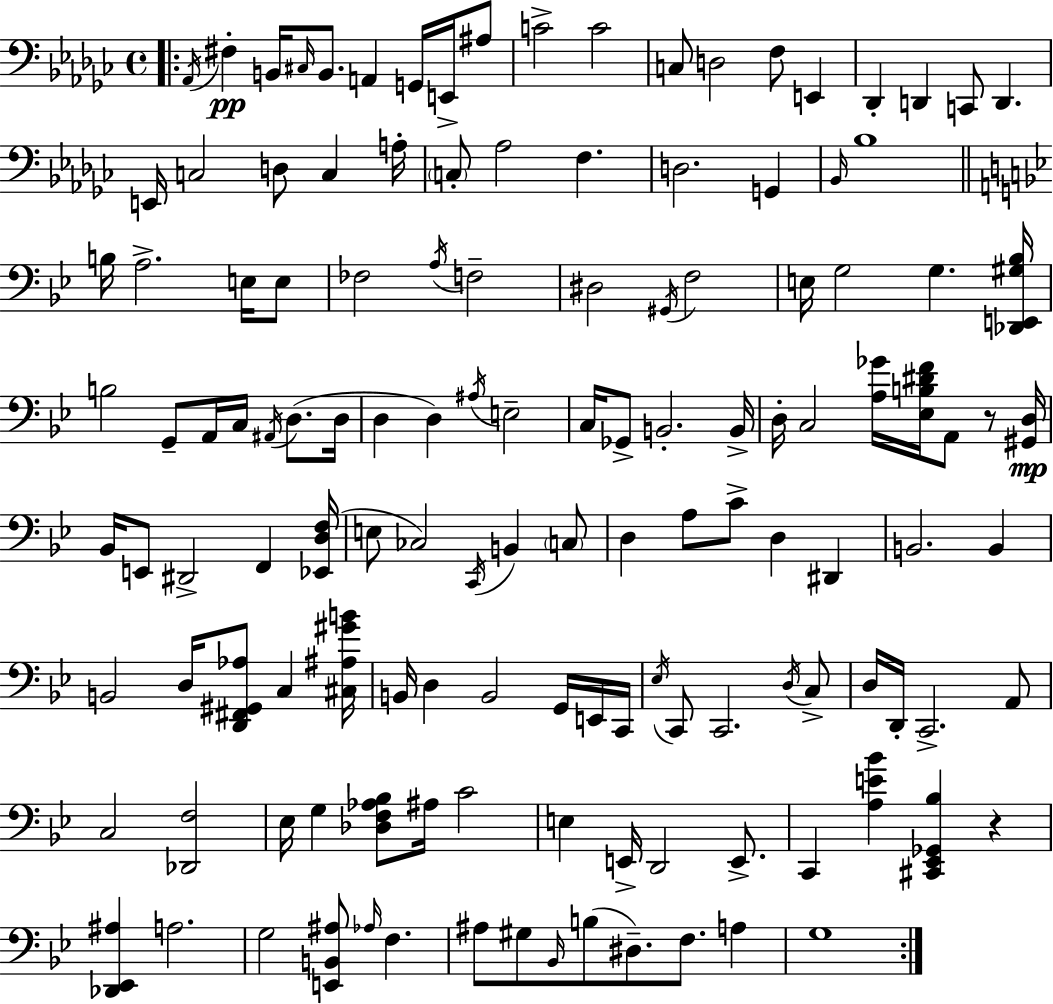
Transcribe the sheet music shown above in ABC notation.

X:1
T:
M:C
L:1/8
K:Ebm clef=bass
|: {/A,,/2} !pp!.^F,2 =B,,/2 {^C,/2} =B,,3/2 =A,,2 =G,,/2 !accent!=E,,/2 ^A, | !accent!=C4 =C4 | =C, =D,4 F, =E,,2 | .D,,2 =D,,2 =C,, =D,,3 |
=E,,/2 =C,4 =D, =C,2 .=A,/2 | .=C, A,4 F,3 | =D,6 =G,,2 | {B,,/2} B,8 ||
K:Bb clef=bass
=B,/2 !accent!A,6 =E,/2 =E, | _F,4 {/A,/2} !tenuto!=F,4 | ^D,4 {/^G,,/2} F,4 | =E,/2 G,4 G,3 [_D,,=E,,^G,B,]/2 |
=B,4 !tenuto!G,, A,,/2 C,/2 {/^A,,/2} (D,3/2 D,/2 | D,2 D,2) {/^A,/2} !tenuto!=E,4 | C,/2 !accent!_G,, .=B,,6 !accent!=B,,/2 | .D,/2 C,4 [A,_G]/2 [E,=B,^DF]/2 A,, z !mp![^G,,=D,]/2 |
B,,/2 =E,, !accent!^D,,4 F,,2 ([_E,,=D,F,]/2 | =E, _C,4) {/=C,,/2} =B,,2 =C, | D,2 A, !accent!C D,2 ^D,,2 | =B,,6 =B,,2 |
=B,,4 D,/2 [D,,^F,,^G,,_A,] C,2 [^C,^A,^G=B]/2 | =B,,/2 D,2 =B,,4 G,,/2 =E,,/2 C,,/2 | {/E,/2} C,, C,,6 {/D,/2} !accent!C, | D,/2 .D,,/2 !accent!C,,6 A,, |
C,4 [_D,,F,]4 | E,/2 G,2 [_D,F,_A,B,] ^A,/2 C4 | =E,2 !accent!=E,,/2 D,,4 !accent!=E,,3/2 | C,,2 [A,=EB]2 [^C,,_E,,_G,,B,]2 z2 |
[_D,,E,,^A,]2 =A,6 | G,4 [=E,,=B,,^A,] {_A,/2} F,3 | ^A, ^G, {B,,/2} (=B, !tenuto!^D,3/2) F,3/2 =A,2 | G,8 :|